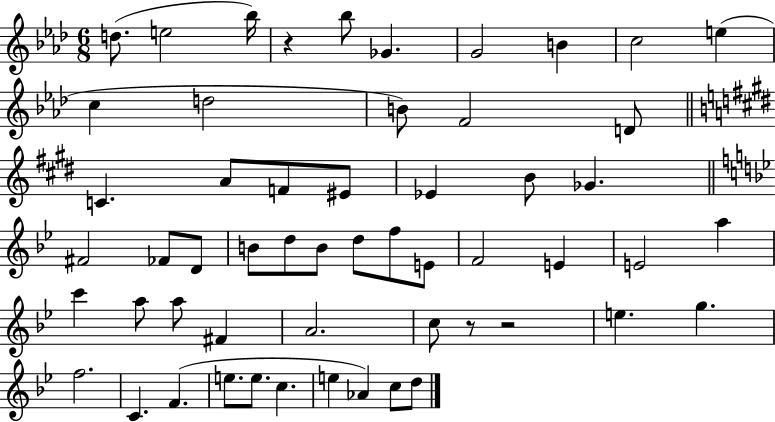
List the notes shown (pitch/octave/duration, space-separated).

D5/e. E5/h Bb5/s R/q Bb5/e Gb4/q. G4/h B4/q C5/h E5/q C5/q D5/h B4/e F4/h D4/e C4/q. A4/e F4/e E#4/e Eb4/q B4/e Gb4/q. F#4/h Fb4/e D4/e B4/e D5/e B4/e D5/e F5/e E4/e F4/h E4/q E4/h A5/q C6/q A5/e A5/e F#4/q A4/h. C5/e R/e R/h E5/q. G5/q. F5/h. C4/q. F4/q. E5/e. E5/e. C5/q. E5/q Ab4/q C5/e D5/e